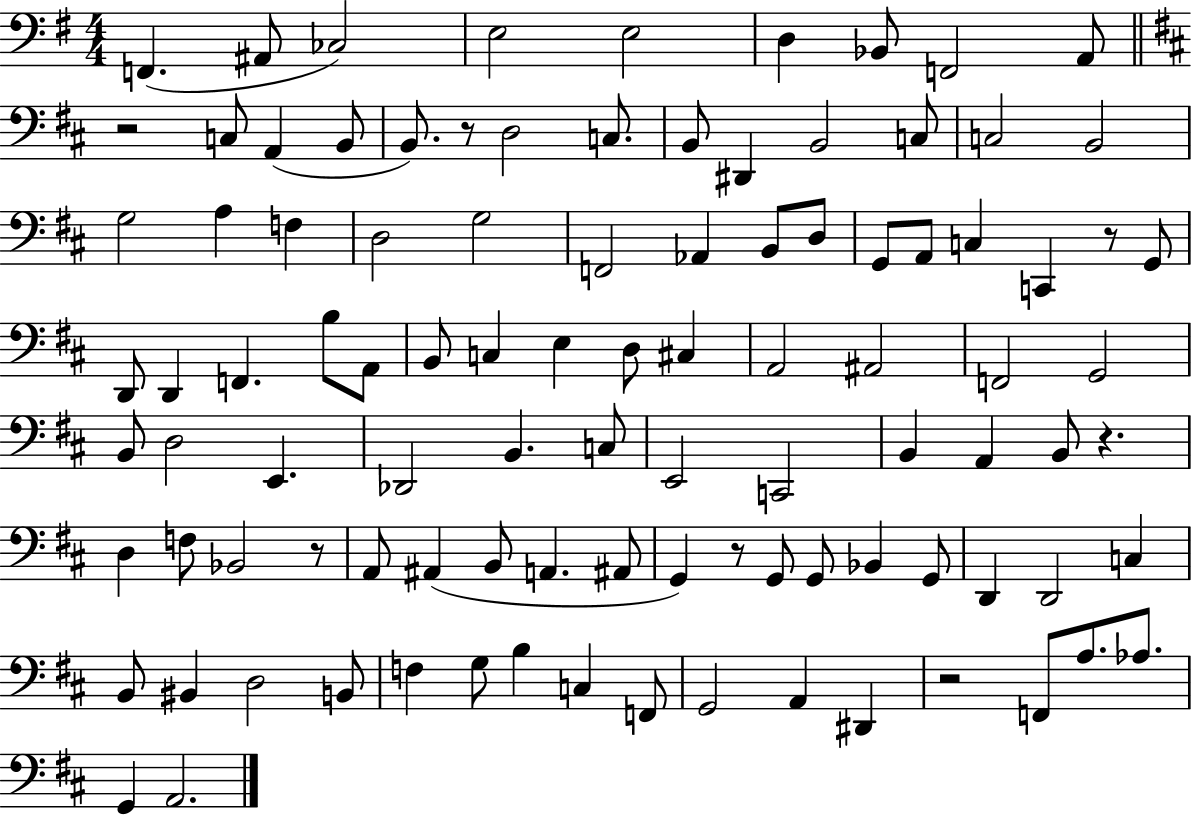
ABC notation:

X:1
T:
M:4/4
L:1/8
K:G clef=bass
(=F,,3 ^A,, _C,4) | E,4 E,4 | D,2 _B,, =F,,4 A,, ||
K:Bm clef=bass
z4 =C, (A,,2 B,, | B,,3/2) z D,4 =C,3/2 | B,, ^D,,2 B,,4 =C, | =C,4 B,,4 |
G,4 A,2 =F,2 | D,4 G,4 | =F,,4 _A,,2 B,, D, | G,, A,, =C,2 =C,,2 z G,, |
D,, D,,2 =F,,3 B, A,, | B,, =C,2 E,2 D, ^C,2 | A,,4 ^A,,4 | =F,,4 G,,4 |
B,, D,4 E,,3 | _D,,4 B,,3 =C, | E,,4 =C,,4 | B,,2 A,,2 B,, z3 |
D,2 =F, _B,,4 z | A,, (^A,,2 B,, =A,,3 ^A,, | G,,2) z G,, G,, _B,,2 G,, | D,,2 D,,4 =C,2 |
B,, ^B,,2 D,4 =B,, | =F,2 G, B,2 =C,2 =F,, | G,,4 A,,2 ^D,,2 | z4 =F,, A,3/2 _A,3/2 |
G,,2 A,,6 |]